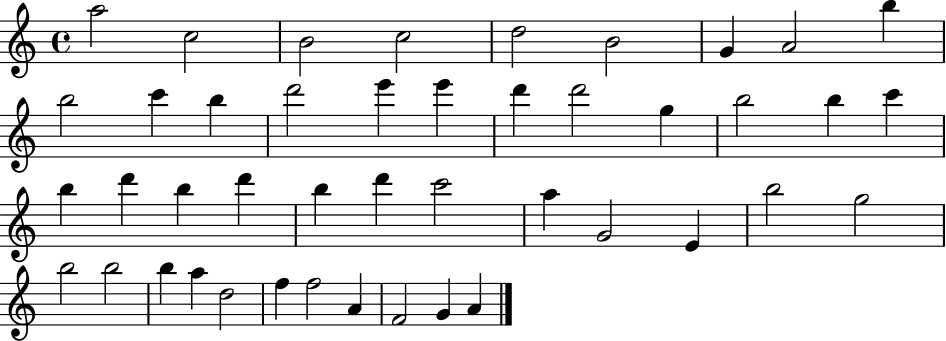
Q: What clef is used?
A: treble